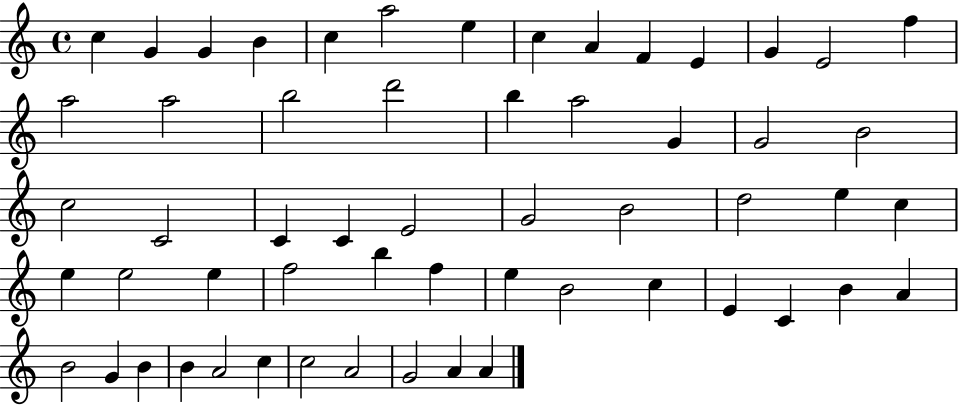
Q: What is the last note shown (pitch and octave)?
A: A4